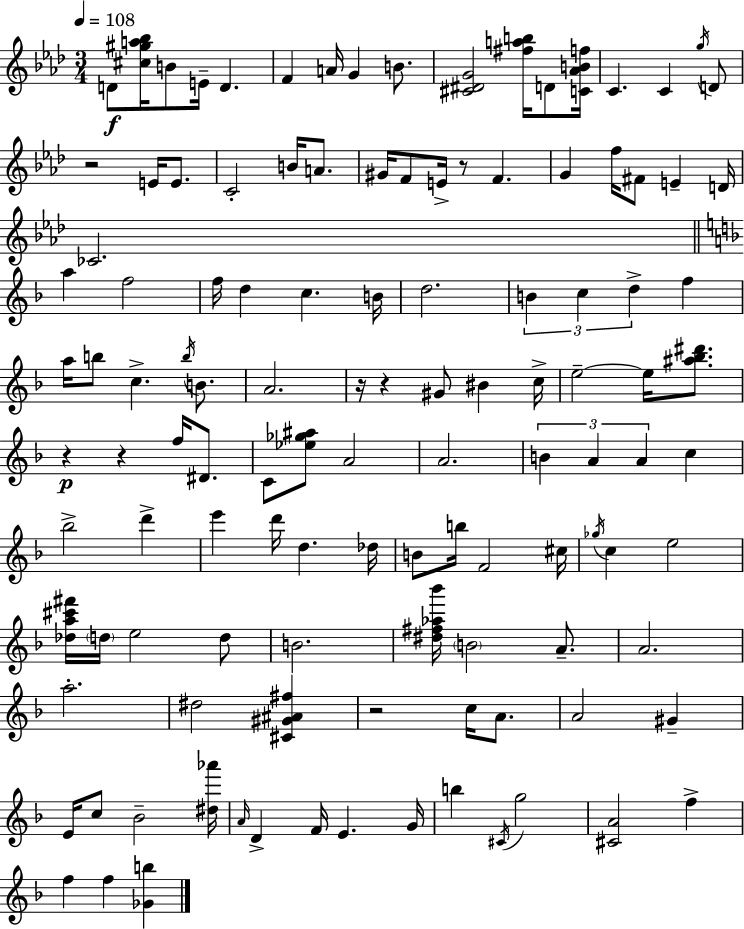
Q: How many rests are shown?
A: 7